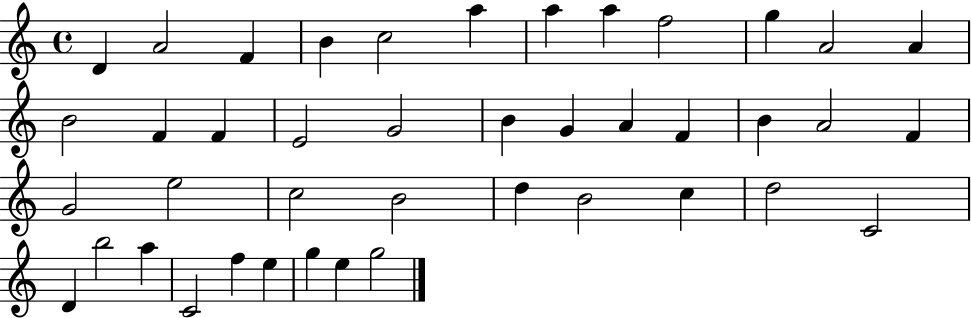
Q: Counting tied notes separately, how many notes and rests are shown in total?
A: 42